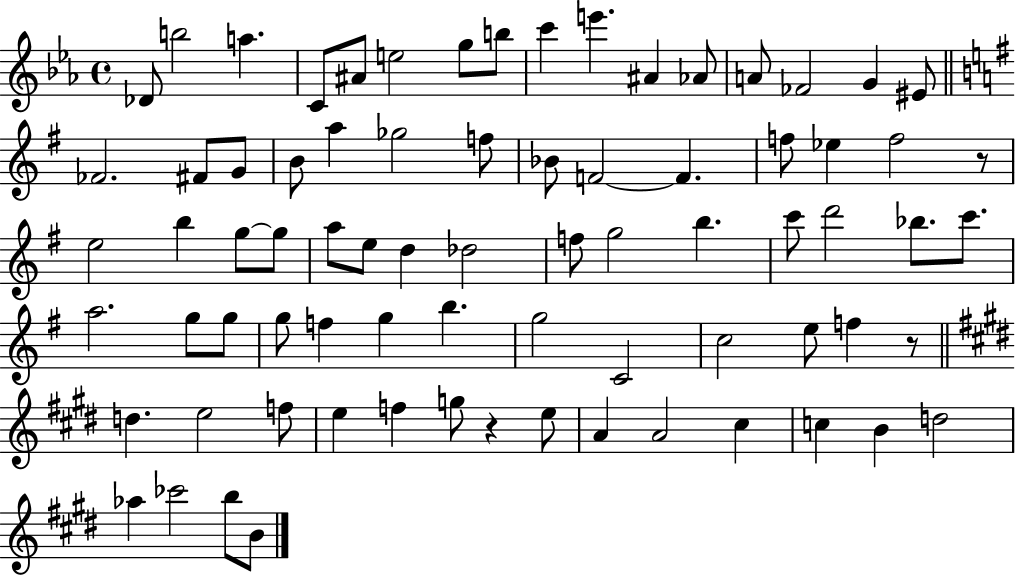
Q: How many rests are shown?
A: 3